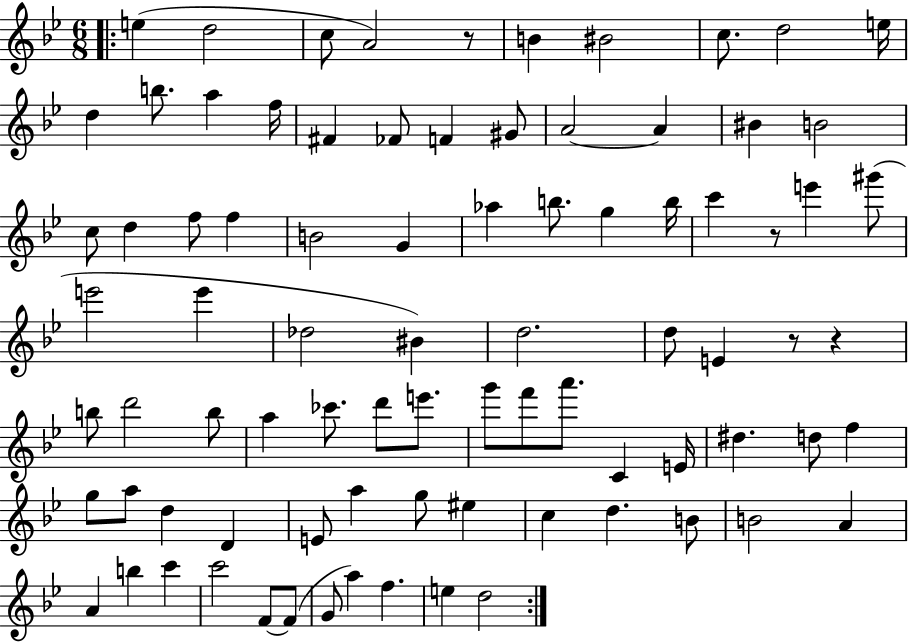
E5/q D5/h C5/e A4/h R/e B4/q B#4/h C5/e. D5/h E5/s D5/q B5/e. A5/q F5/s F#4/q Fb4/e F4/q G#4/e A4/h A4/q B#4/q B4/h C5/e D5/q F5/e F5/q B4/h G4/q Ab5/q B5/e. G5/q B5/s C6/q R/e E6/q G#6/e E6/h E6/q Db5/h B#4/q D5/h. D5/e E4/q R/e R/q B5/e D6/h B5/e A5/q Cb6/e. D6/e E6/e. G6/e F6/e A6/e. C4/q E4/s D#5/q. D5/e F5/q G5/e A5/e D5/q D4/q E4/e A5/q G5/e E#5/q C5/q D5/q. B4/e B4/h A4/q A4/q B5/q C6/q C6/h F4/e F4/e G4/e A5/q F5/q. E5/q D5/h